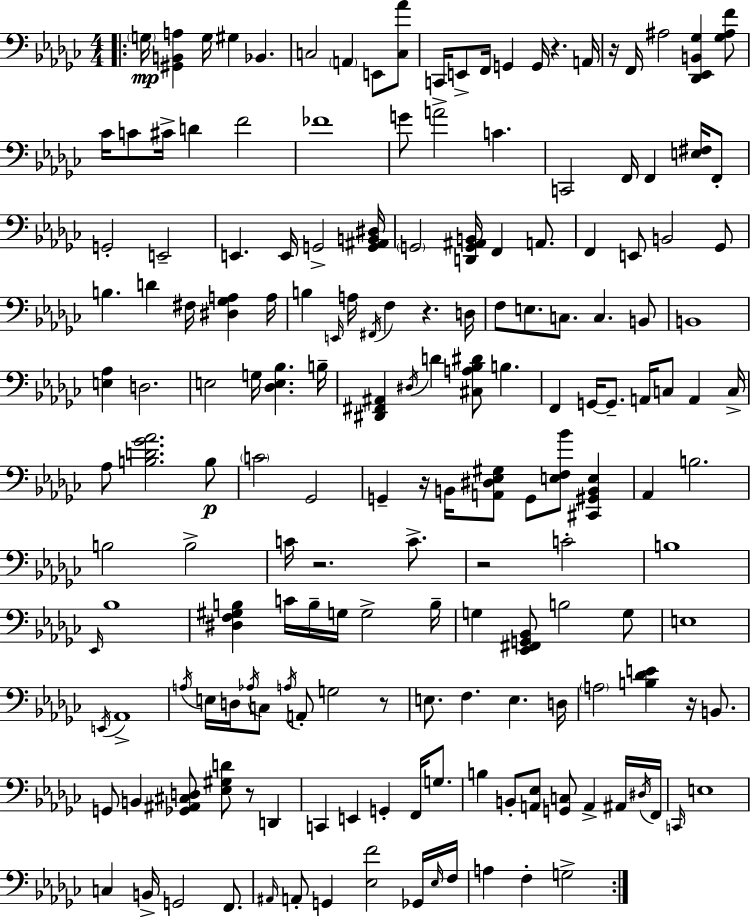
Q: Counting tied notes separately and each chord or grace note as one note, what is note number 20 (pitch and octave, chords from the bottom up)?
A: Cb4